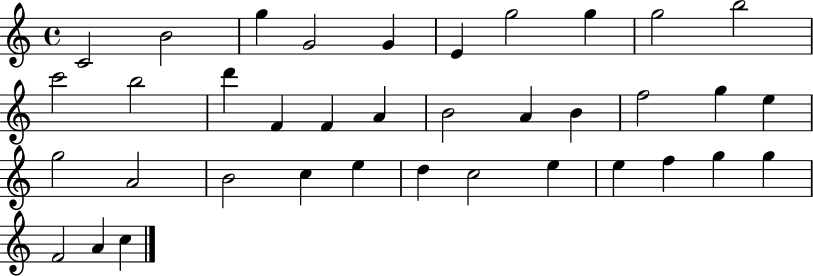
X:1
T:
M:C
L:1/8
K:C
C4 B4 | g2 G4 G2 | E2 g4 g2 | g4 b4 |
c'4 b4 | d'2 F2 F2 A2 | B4 A2 B2 | f4 g2 e2 |
g4 A4 | B4 c2 e2 | d2 c4 e2 | e2 f2 g2 g2 |
F4 A2 c2 |]